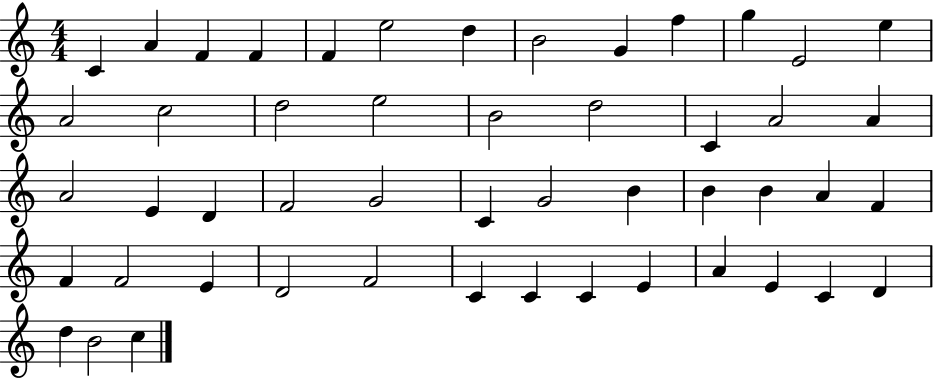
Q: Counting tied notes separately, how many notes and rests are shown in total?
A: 50